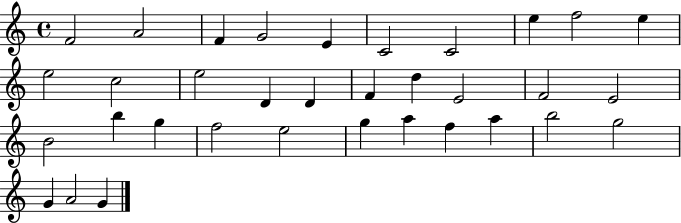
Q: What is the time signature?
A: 4/4